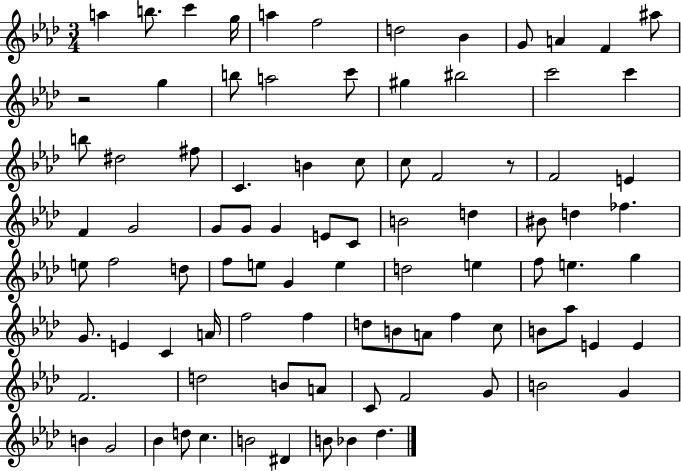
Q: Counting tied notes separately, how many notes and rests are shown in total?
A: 90